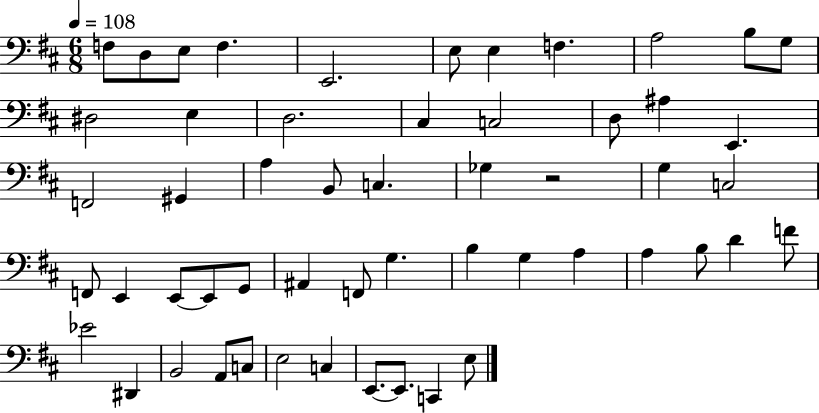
F3/e D3/e E3/e F3/q. E2/h. E3/e E3/q F3/q. A3/h B3/e G3/e D#3/h E3/q D3/h. C#3/q C3/h D3/e A#3/q E2/q. F2/h G#2/q A3/q B2/e C3/q. Gb3/q R/h G3/q C3/h F2/e E2/q E2/e E2/e G2/e A#2/q F2/e G3/q. B3/q G3/q A3/q A3/q B3/e D4/q F4/e Eb4/h D#2/q B2/h A2/e C3/e E3/h C3/q E2/e. E2/e. C2/q E3/e